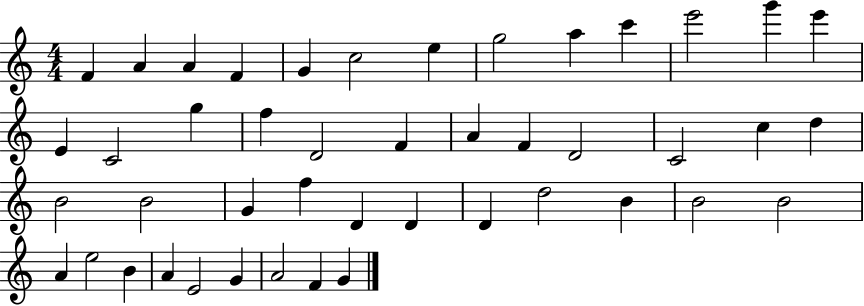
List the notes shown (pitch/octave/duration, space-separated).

F4/q A4/q A4/q F4/q G4/q C5/h E5/q G5/h A5/q C6/q E6/h G6/q E6/q E4/q C4/h G5/q F5/q D4/h F4/q A4/q F4/q D4/h C4/h C5/q D5/q B4/h B4/h G4/q F5/q D4/q D4/q D4/q D5/h B4/q B4/h B4/h A4/q E5/h B4/q A4/q E4/h G4/q A4/h F4/q G4/q